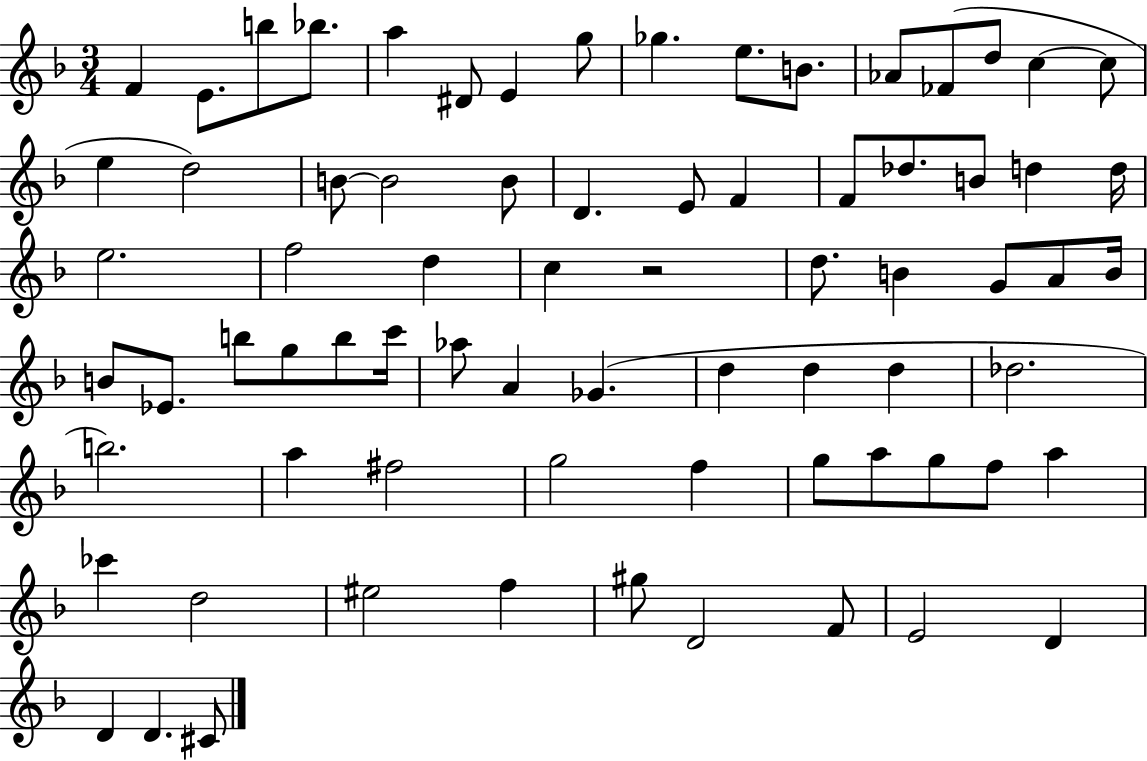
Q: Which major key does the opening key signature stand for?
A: F major